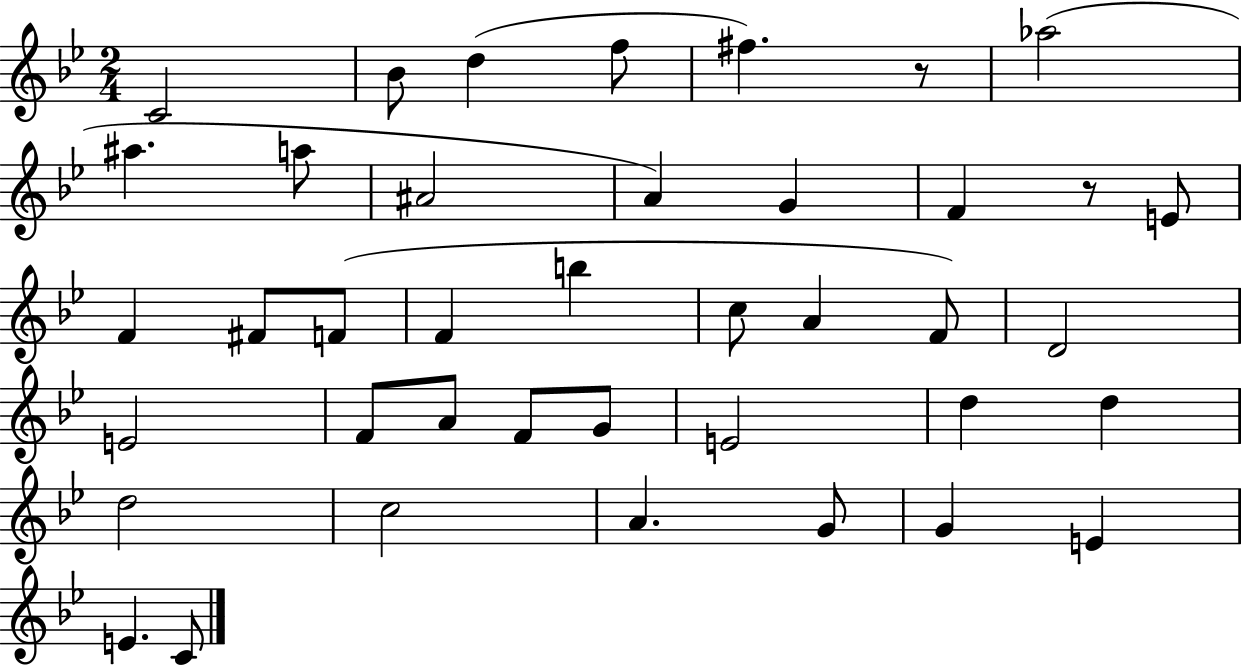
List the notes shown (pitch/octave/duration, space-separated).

C4/h Bb4/e D5/q F5/e F#5/q. R/e Ab5/h A#5/q. A5/e A#4/h A4/q G4/q F4/q R/e E4/e F4/q F#4/e F4/e F4/q B5/q C5/e A4/q F4/e D4/h E4/h F4/e A4/e F4/e G4/e E4/h D5/q D5/q D5/h C5/h A4/q. G4/e G4/q E4/q E4/q. C4/e